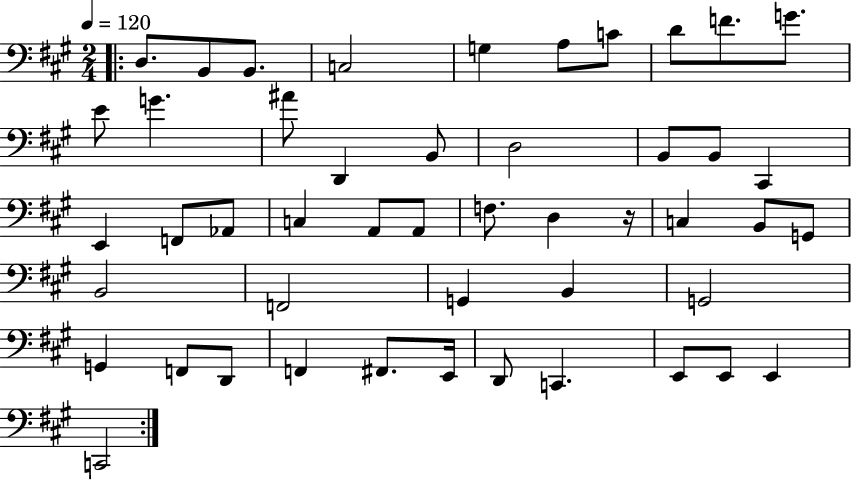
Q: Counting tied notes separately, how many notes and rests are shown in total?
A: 48